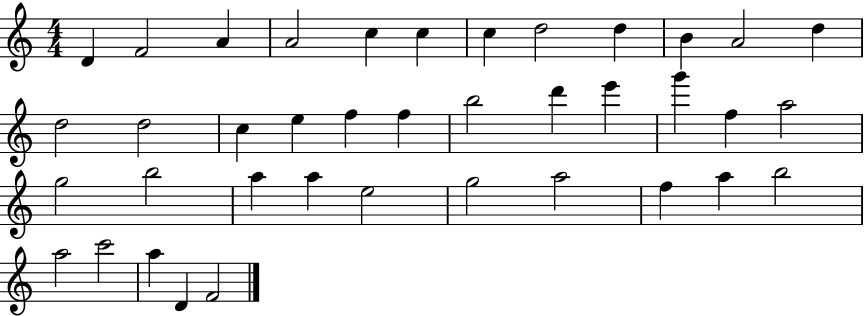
D4/q F4/h A4/q A4/h C5/q C5/q C5/q D5/h D5/q B4/q A4/h D5/q D5/h D5/h C5/q E5/q F5/q F5/q B5/h D6/q E6/q G6/q F5/q A5/h G5/h B5/h A5/q A5/q E5/h G5/h A5/h F5/q A5/q B5/h A5/h C6/h A5/q D4/q F4/h